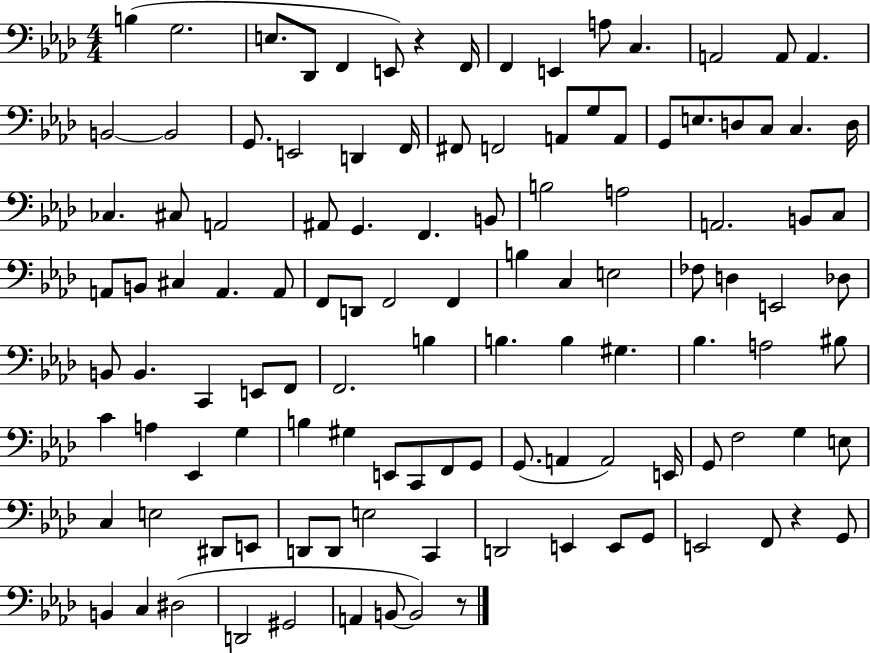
{
  \clef bass
  \numericTimeSignature
  \time 4/4
  \key aes \major
  b4( g2. | e8. des,8 f,4 e,8) r4 f,16 | f,4 e,4 a8 c4. | a,2 a,8 a,4. | \break b,2~ b,2 | g,8. e,2 d,4 f,16 | fis,8 f,2 a,8 g8 a,8 | g,8 e8. d8 c8 c4. d16 | \break ces4. cis8 a,2 | ais,8 g,4. f,4. b,8 | b2 a2 | a,2. b,8 c8 | \break a,8 b,8 cis4 a,4. a,8 | f,8 d,8 f,2 f,4 | b4 c4 e2 | fes8 d4 e,2 des8 | \break b,8 b,4. c,4 e,8 f,8 | f,2. b4 | b4. b4 gis4. | bes4. a2 bis8 | \break c'4 a4 ees,4 g4 | b4 gis4 e,8 c,8 f,8 g,8 | g,8.( a,4 a,2) e,16 | g,8 f2 g4 e8 | \break c4 e2 dis,8 e,8 | d,8 d,8 e2 c,4 | d,2 e,4 e,8 g,8 | e,2 f,8 r4 g,8 | \break b,4 c4 dis2( | d,2 gis,2 | a,4 b,8~ b,2) r8 | \bar "|."
}